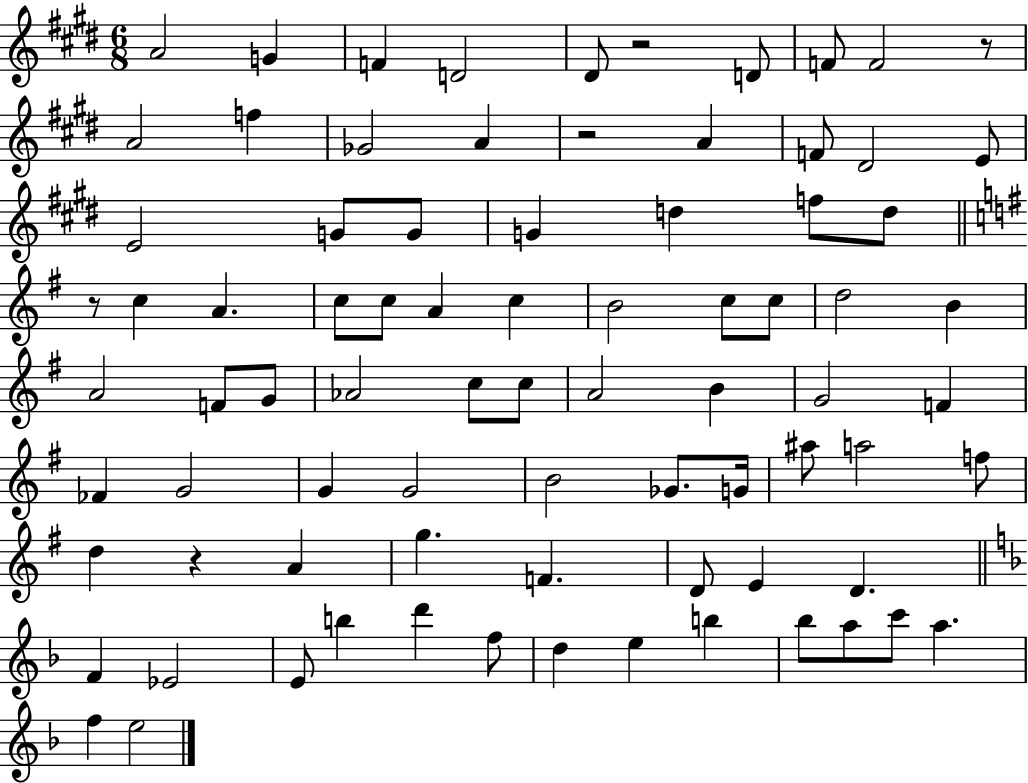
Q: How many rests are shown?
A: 5